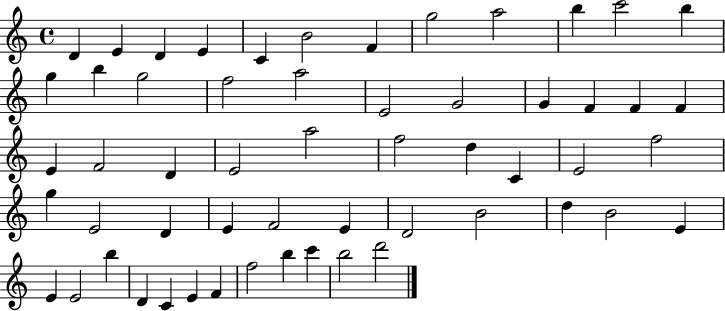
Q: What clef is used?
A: treble